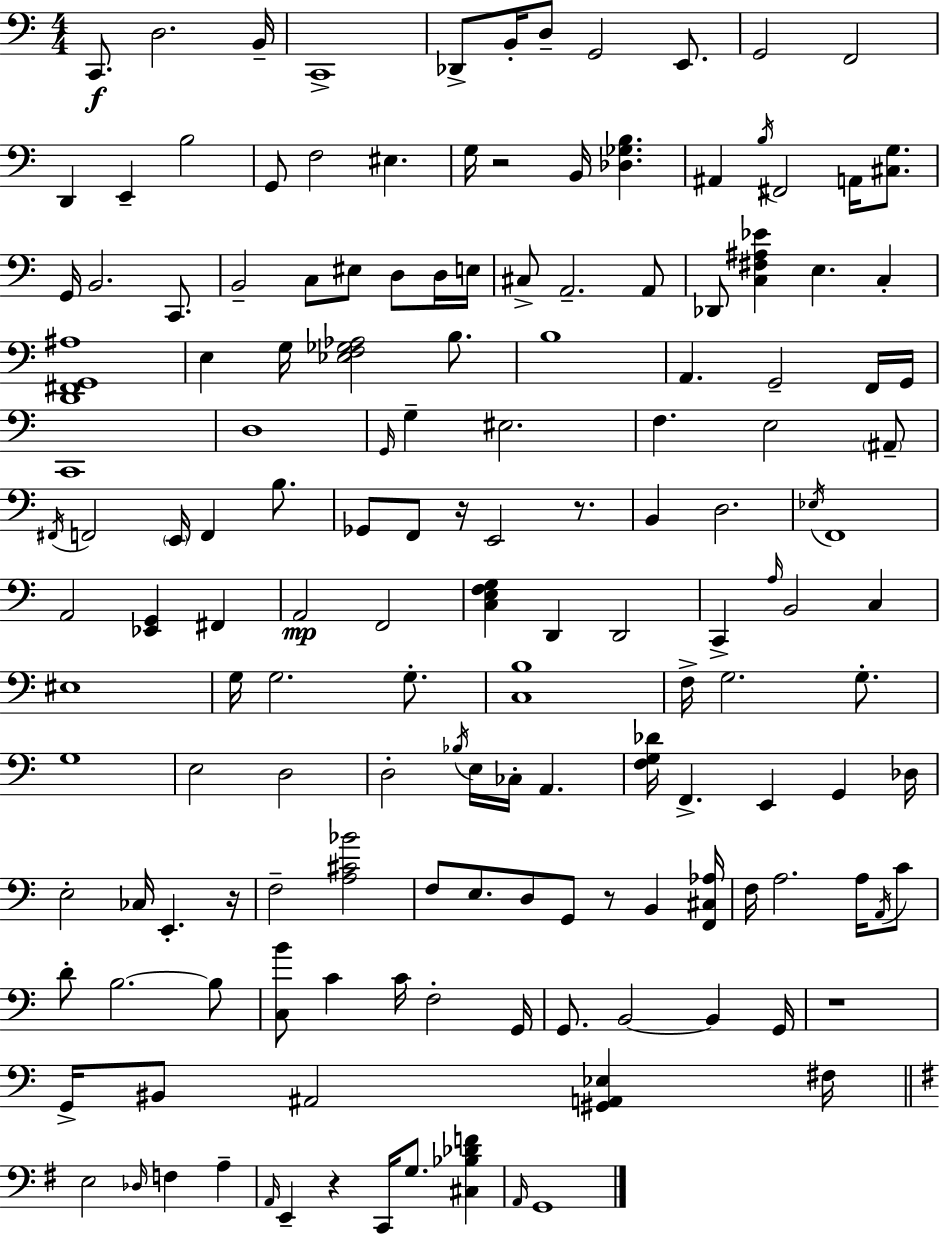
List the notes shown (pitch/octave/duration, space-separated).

C2/e. D3/h. B2/s C2/w Db2/e B2/s D3/e G2/h E2/e. G2/h F2/h D2/q E2/q B3/h G2/e F3/h E#3/q. G3/s R/h B2/s [Db3,Gb3,B3]/q. A#2/q {B3/s} F#2/h A2/s [C#3,G3]/e. G2/s B2/h. C2/e. B2/h C3/e E#3/e D3/e D3/s E3/s C#3/e A2/h. A2/e Db2/e [C3,F#3,A#3,Eb4]/q E3/q. C3/q [D2,F#2,G2,A#3]/w E3/q G3/s [Eb3,F3,Gb3,Ab3]/h B3/e. B3/w A2/q. G2/h F2/s G2/s C2/w D3/w {G2/s} G3/q E#3/h. F3/q. E3/h A#2/e {F#2/s} F2/h E2/s F2/q B3/e. Gb2/e F2/e R/s E2/h R/e. B2/q D3/h. {Eb3/s} F2/w A2/h [Eb2,G2]/q F#2/q A2/h F2/h [C3,E3,F3,G3]/q D2/q D2/h C2/q {A3/s} B2/h C3/q E#3/w G3/s G3/h. G3/e. [C3,B3]/w F3/s G3/h. G3/e. G3/w E3/h D3/h D3/h {Bb3/s} E3/s Cb3/s A2/q. [F3,G3,Db4]/s F2/q. E2/q G2/q Db3/s E3/h Cb3/s E2/q. R/s F3/h [A3,C#4,Bb4]/h F3/e E3/e. D3/e G2/e R/e B2/q [F2,C#3,Ab3]/s F3/s A3/h. A3/s {A2/s} C4/e D4/e B3/h. B3/e [C3,B4]/e C4/q C4/s F3/h G2/s G2/e. B2/h B2/q G2/s R/w G2/s B#2/e A#2/h [G#2,A2,Eb3]/q F#3/s E3/h {Db3/s} F3/q A3/q {A2/s} E2/q R/q C2/s G3/e. [C#3,Bb3,Db4,F4]/q {A2/s} G2/w